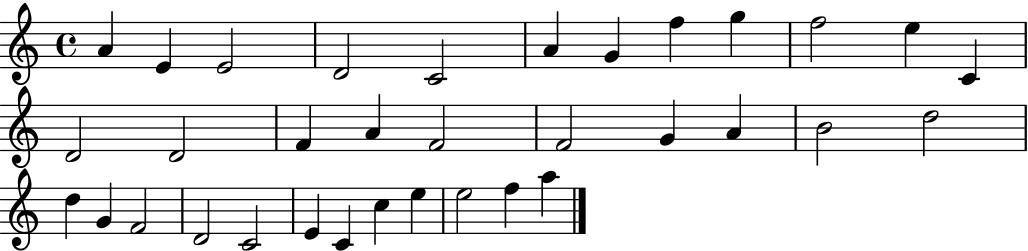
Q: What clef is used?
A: treble